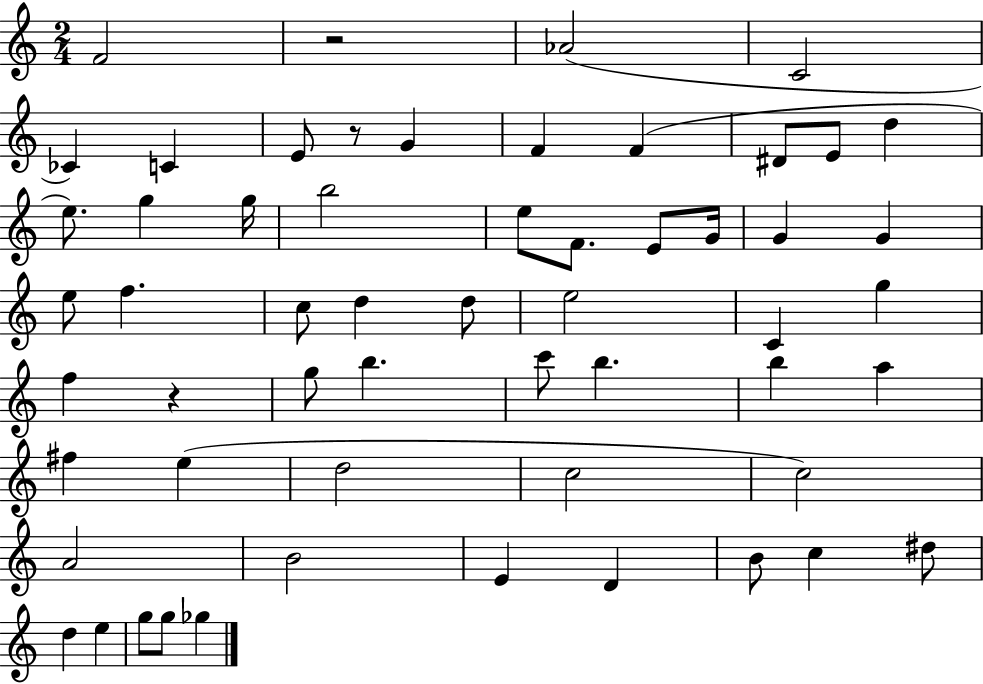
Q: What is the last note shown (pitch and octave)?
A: Gb5